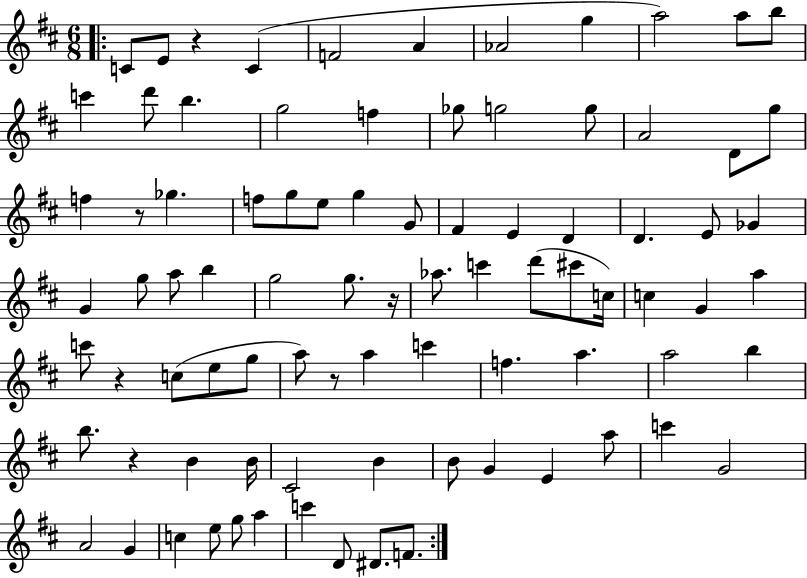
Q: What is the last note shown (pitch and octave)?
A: F4